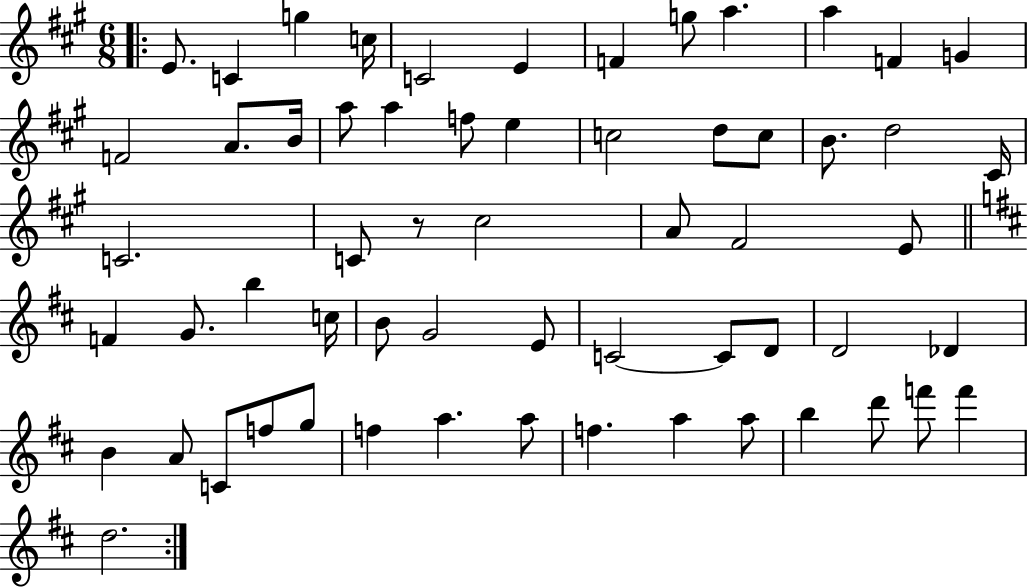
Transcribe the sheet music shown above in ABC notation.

X:1
T:
M:6/8
L:1/8
K:A
|: E3/2 =C2 =g2 =c/2 | =C4 E2 | =F2 =g a3 | a2 =F2 =G2 |
=F4 A3/2 B/2 | a a2 =f e2 | =c4 d =c | B3/2 d4 C/2 |
=C6 | =C z ^c4 | A F4 E ||
K:Bm
=F2 G3/2 b2 =c/2 | B G4 E | =C4- =C D | D4 _D2 |
B2 A =C =f g | =f2 a3 a | =f3 a2 a | b2 d' =f' =f'2 |
d6 :|